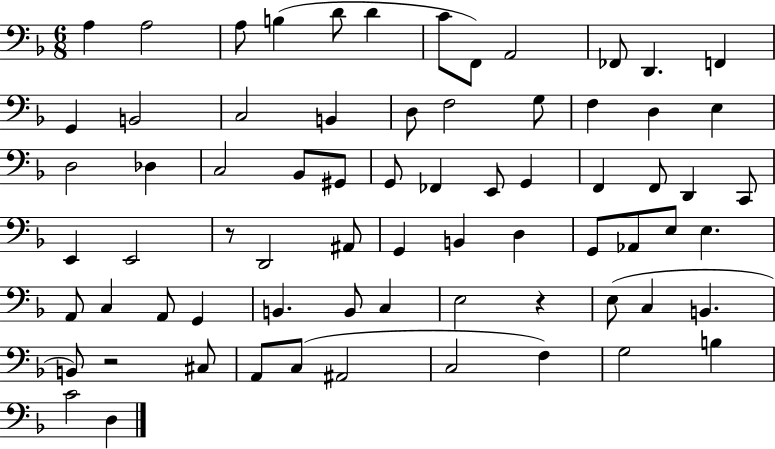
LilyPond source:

{
  \clef bass
  \numericTimeSignature
  \time 6/8
  \key f \major
  a4 a2 | a8 b4( d'8 d'4 | c'8 f,8) a,2 | fes,8 d,4. f,4 | \break g,4 b,2 | c2 b,4 | d8 f2 g8 | f4 d4 e4 | \break d2 des4 | c2 bes,8 gis,8 | g,8 fes,4 e,8 g,4 | f,4 f,8 d,4 c,8 | \break e,4 e,2 | r8 d,2 ais,8 | g,4 b,4 d4 | g,8 aes,8 e8 e4. | \break a,8 c4 a,8 g,4 | b,4. b,8 c4 | e2 r4 | e8( c4 b,4. | \break b,8) r2 cis8 | a,8 c8( ais,2 | c2 f4) | g2 b4 | \break c'2 d4 | \bar "|."
}